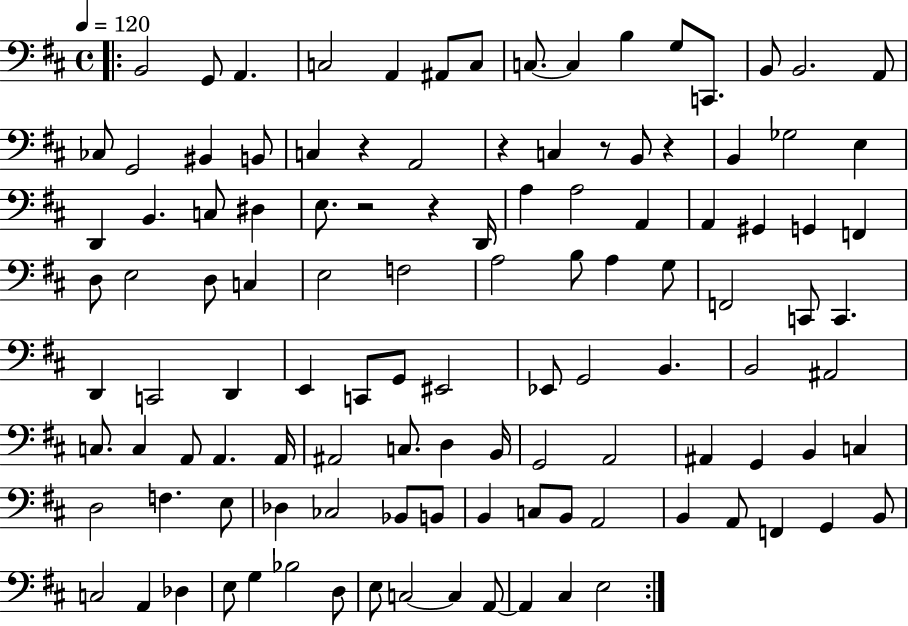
{
  \clef bass
  \time 4/4
  \defaultTimeSignature
  \key d \major
  \tempo 4 = 120
  \repeat volta 2 { \bar ".|:" b,2 g,8 a,4. | c2 a,4 ais,8 c8 | c8.~ c4 b4 g8 c,8. | b,8 b,2. a,8 | \break ces8 g,2 bis,4 b,8 | c4 r4 a,2 | r4 c4 r8 b,8 r4 | b,4 ges2 e4 | \break d,4 b,4. c8 dis4 | e8. r2 r4 d,16 | a4 a2 a,4 | a,4 gis,4 g,4 f,4 | \break d8 e2 d8 c4 | e2 f2 | a2 b8 a4 g8 | f,2 c,8 c,4. | \break d,4 c,2 d,4 | e,4 c,8 g,8 eis,2 | ees,8 g,2 b,4. | b,2 ais,2 | \break c8. c4 a,8 a,4. a,16 | ais,2 c8. d4 b,16 | g,2 a,2 | ais,4 g,4 b,4 c4 | \break d2 f4. e8 | des4 ces2 bes,8 b,8 | b,4 c8 b,8 a,2 | b,4 a,8 f,4 g,4 b,8 | \break c2 a,4 des4 | e8 g4 bes2 d8 | e8 c2~ c4 a,8~ | a,4 cis4 e2 | \break }
}